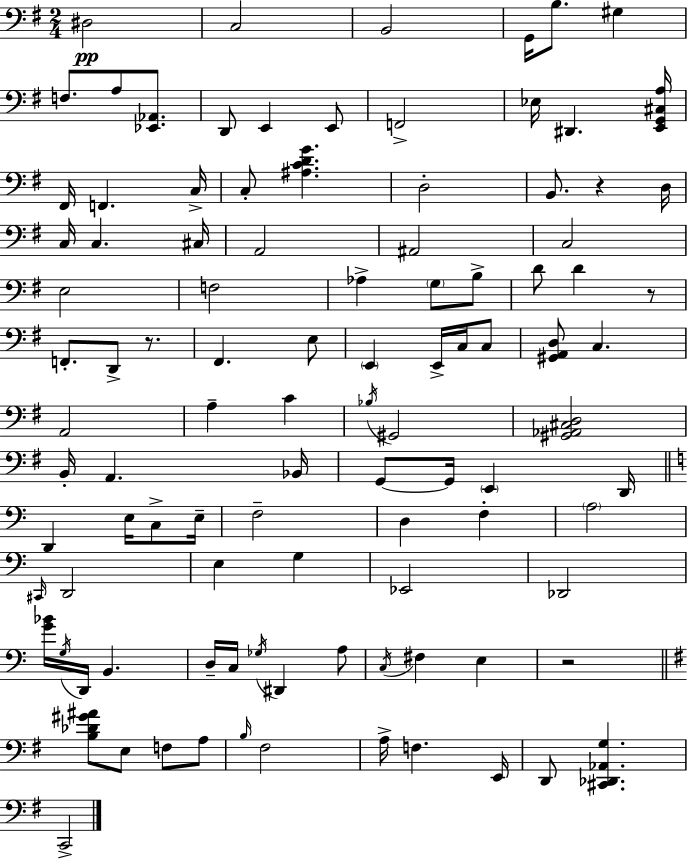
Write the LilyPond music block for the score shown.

{
  \clef bass
  \numericTimeSignature
  \time 2/4
  \key g \major
  dis2\pp | c2 | b,2 | g,16 b8. gis4 | \break f8. a8 <ees, aes,>8. | d,8 e,4 e,8 | f,2-> | ees16 dis,4. <e, g, cis a>16 | \break fis,16 f,4. c16-> | c8-. <ais c' d' g'>4. | d2-. | b,8. r4 d16 | \break c16 c4. cis16 | a,2 | ais,2 | c2 | \break e2 | f2 | aes4-> \parenthesize g8 b8-> | d'8 d'4 r8 | \break f,8.-. d,8-> r8. | fis,4. e8 | \parenthesize e,4 e,16-> c16 c8 | <gis, a, d>8 c4. | \break a,2 | a4-- c'4 | \acciaccatura { bes16 } gis,2 | <gis, aes, cis d>2 | \break b,16-. a,4. bes,16 | g,8~ g,16 \parenthesize e,4 d,16 | \bar "||" \break \key a \minor d,4 e16 c8-> e16-- | f2-- | d4 f4-. | \parenthesize a2 | \break \grace { cis,16 } d,2 | e4 g4 | ees,2 | des,2 | \break <g' bes'>16 \acciaccatura { g16 } d,16 b,4. | d16-- c16 \acciaccatura { ges16 } dis,4 a8 | \acciaccatura { c16 } fis4 e4 | r2 | \break \bar "||" \break \key e \minor <b des' gis' ais'>8 e8 f8 a8 | \grace { b16 } fis2 | a16-> f4. e,16 | d,8 <cis, des, aes, g>4. | \break c,2-> | \bar "|."
}